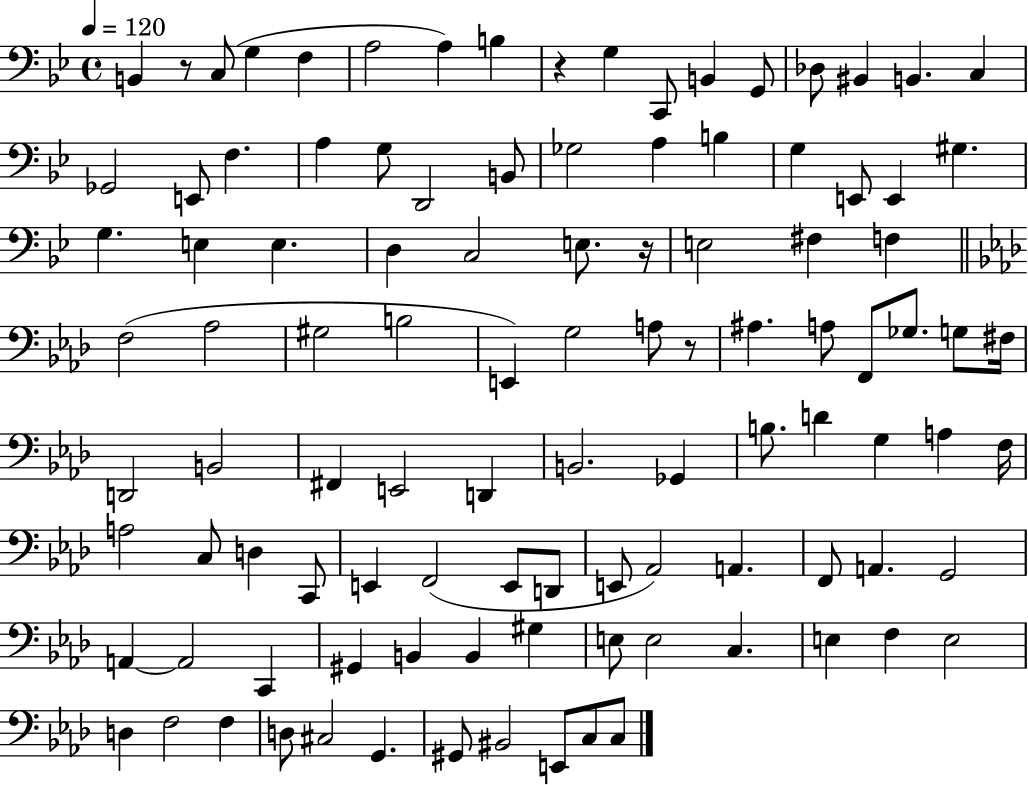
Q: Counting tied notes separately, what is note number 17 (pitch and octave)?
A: E2